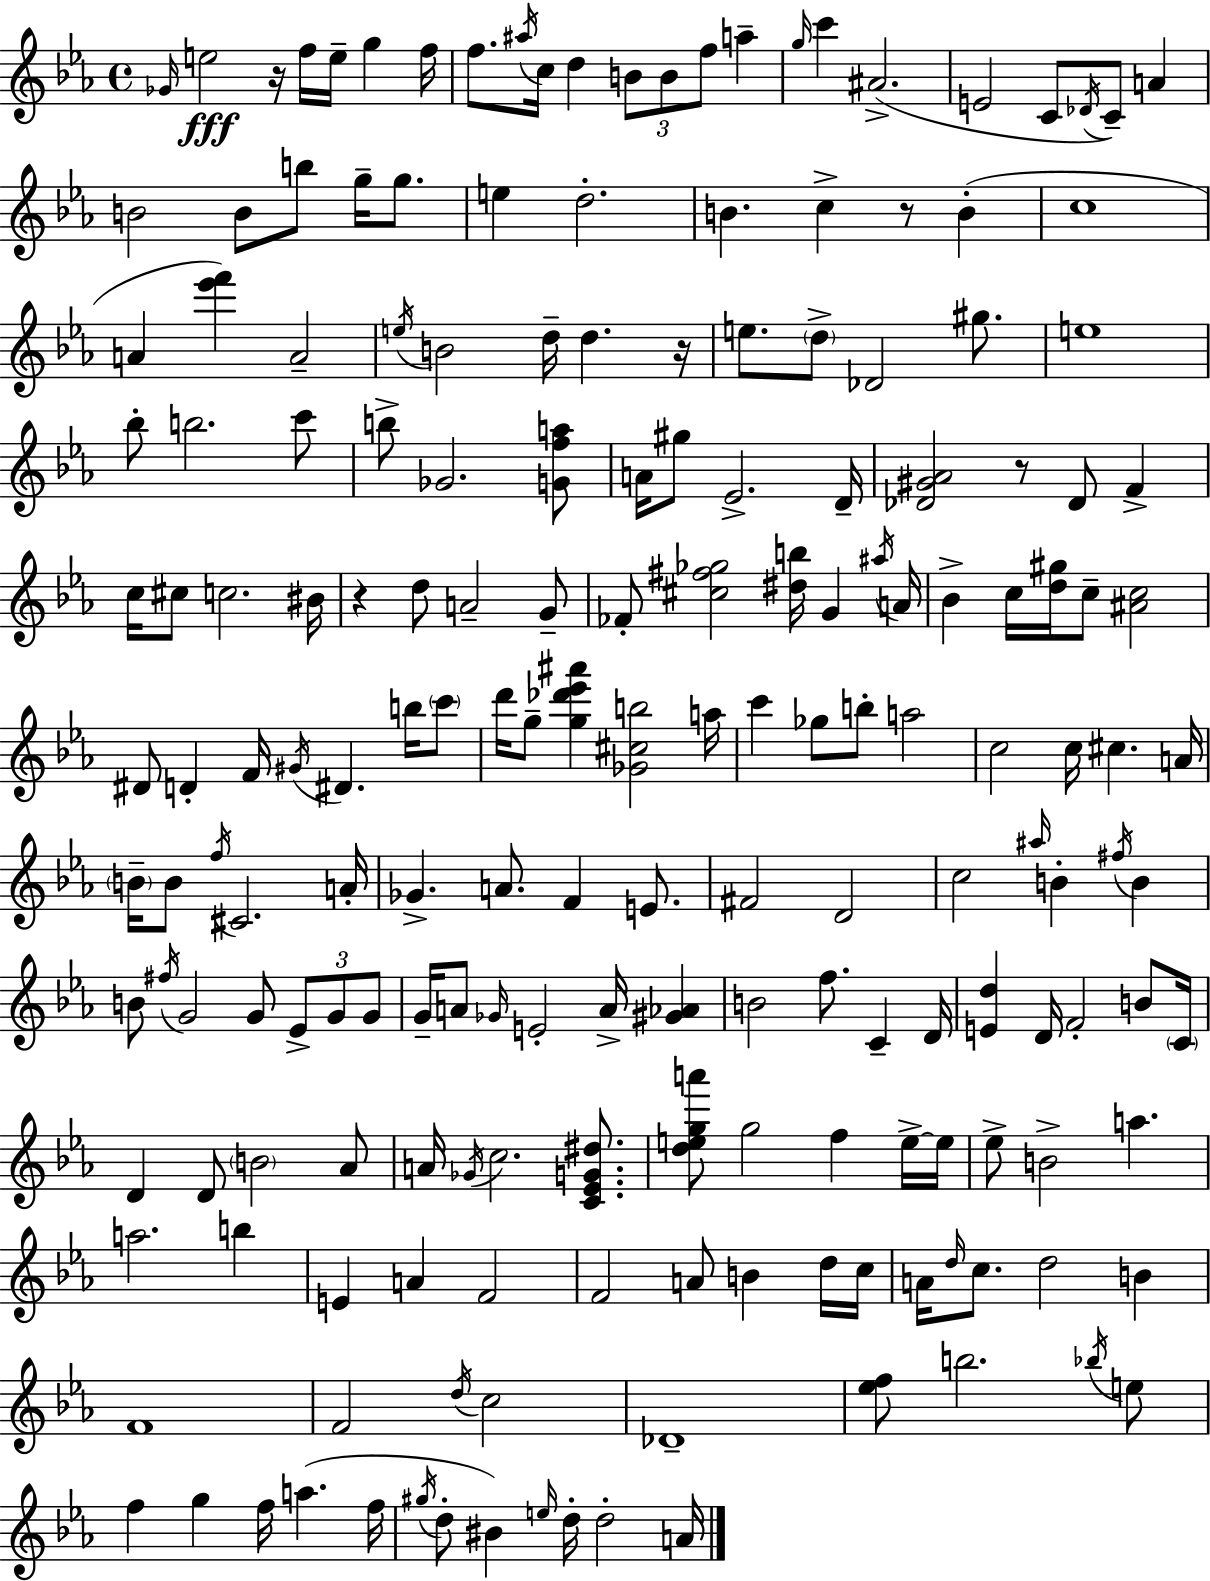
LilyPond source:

{
  \clef treble
  \time 4/4
  \defaultTimeSignature
  \key ees \major
  \grace { ges'16 }\fff e''2 r16 f''16 e''16-- g''4 f''16 | f''8. \acciaccatura { ais''16 } c''16 d''4 \tuplet 3/2 { b'8 b'8 f''8 } a''4-- | \grace { g''16 } c'''4 ais'2.->( | e'2 c'8 \acciaccatura { des'16 } c'8--) a'4 | \break b'2 b'8 b''8 g''16-- g''8. | e''4 d''2.-. | b'4. c''4-> r8 b'4-.( | c''1 | \break a'4 <ees''' f'''>4) a'2-- | \acciaccatura { e''16 } b'2 d''16-- d''4. r16 | e''8. \parenthesize d''8-> des'2 gis''8. | e''1 | \break bes''8-. b''2. c'''8 | b''8-> ges'2. <g' f'' a''>8 | a'16 gis''8 ees'2.-> d'16-- | <des' gis' aes'>2 r8 des'8 f'4-> | \break c''16 cis''8 c''2. bis'16 | r4 d''8 a'2-- g'8-- | fes'8-. <cis'' fis'' ges''>2 <dis'' b''>16 g'4 \acciaccatura { ais''16 } a'16 | bes'4-> c''16 <d'' gis''>16 c''8-- <ais' c''>2 | \break dis'8 d'4-. f'16 \acciaccatura { gis'16 } dis'4. b''16 \parenthesize c'''8 | d'''16 g''8-- <g'' des''' ees''' ais'''>4 <ges' cis'' b''>2 a''16 | c'''4 ges''8 b''8-. a''2 | c''2 c''16 cis''4. a'16 | \break \parenthesize b'16-- b'8 \acciaccatura { f''16 } cis'2. a'16-. | ges'4.-> a'8. f'4 e'8. | fis'2 d'2 | c''2 \grace { ais''16 } b'4-. \acciaccatura { fis''16 } b'4 | \break b'8 \acciaccatura { fis''16 } g'2 g'8 \tuplet 3/2 { ees'8-> g'8 g'8 } | g'16-- a'8 \grace { ges'16 } e'2-. a'16-> <gis' aes'>4 | b'2 f''8. c'4-- d'16 | <e' d''>4 d'16 f'2-. b'8 \parenthesize c'16 | \break d'4 d'8 \parenthesize b'2 aes'8 | a'16 \acciaccatura { ges'16 } c''2. <c' ees' g' dis''>8. | <d'' e'' g'' a'''>8 g''2 f''4 e''16->~ e''16 | ees''8-> b'2-> a''4. | \break a''2. b''4 | e'4 a'4 f'2 | f'2 a'8 b'4 d''16 c''16 | a'16 \grace { d''16 } c''8. d''2 b'4 | \break f'1 | f'2 \acciaccatura { d''16 } c''2 | des'1-- | <ees'' f''>8 b''2. \acciaccatura { bes''16 } e''8 | \break f''4 g''4 f''16 a''4.( f''16 | \acciaccatura { gis''16 } d''8-. bis'4) \grace { e''16 } d''16-. d''2-. a'16 | \bar "|."
}